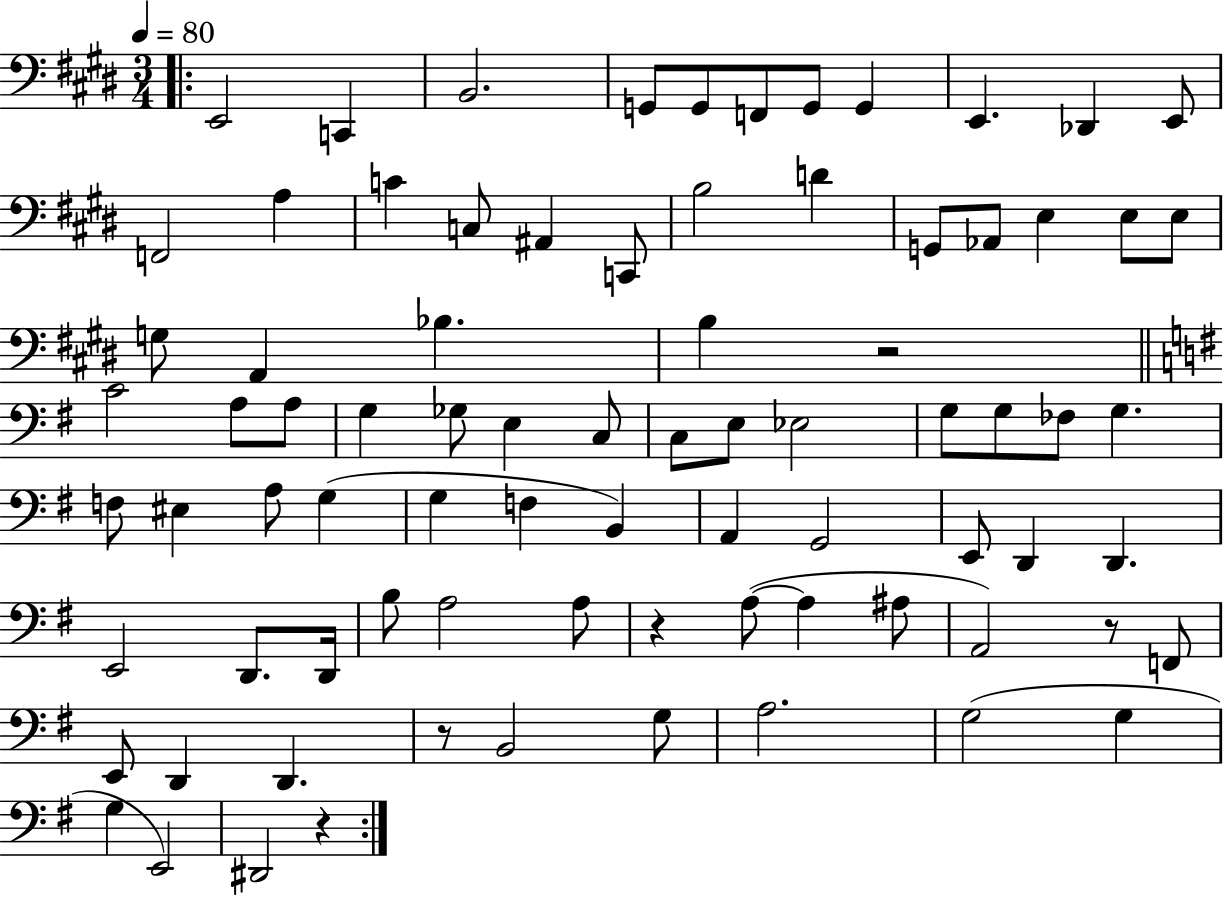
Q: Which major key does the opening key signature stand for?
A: E major